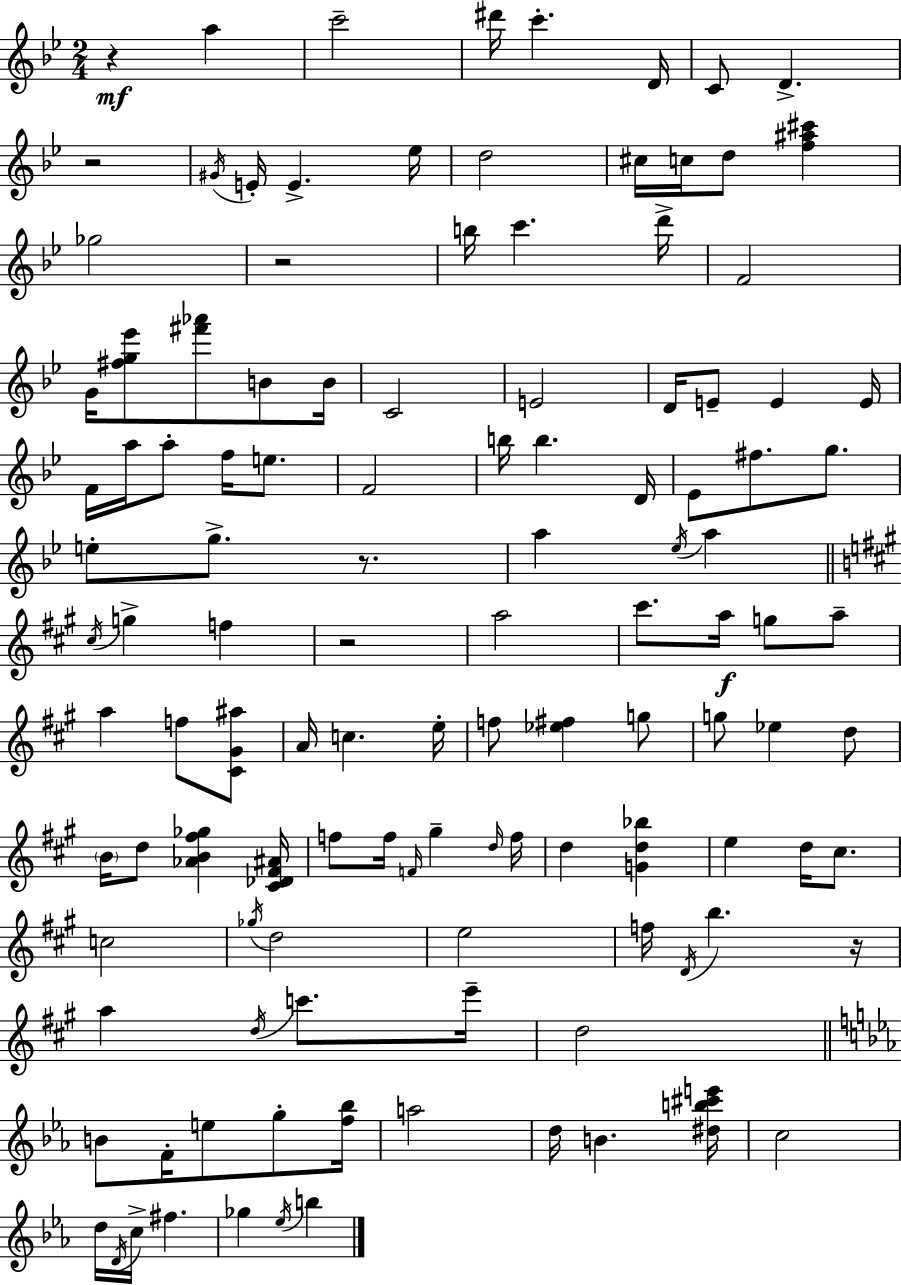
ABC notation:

X:1
T:
M:2/4
L:1/8
K:Bb
!mf!z2 a2 | !tenuto!c'4 | ^d'/2 .c'3 =D/2 | C !accent!D3 |
z4 | {/^G/2} .=E/2 !accent!=E3 _e/2 | d4 | ^c/2 =c/2 d [f^a^c']2 |
_g4 | z4 | =b/2 c'3 !accent!d'/2 | F4 |
G/2 [^fge'] [^f'_a'] =B =B/2 | C4 | =E4 | D/2 !tenuto!=E =E2 =E/2 |
F/2 a/2 .a f/2 =e3/2 | F4 | =b/2 =b3 D/2 | E ^f3/2 g3/2 |
.=e !accent!g3/2 z3/2 | a2 {/e/2} a2 ||
K:A
{/c/2} !accent!=g2 =f2 | z4 | a4 | c'3/2 !f!a/2 =g !tenuto!a |
a2 =f [CG^a] | A/2 =c3 .e/2 | =f [_e^f]2 =g | =g _e2 d |
B/2 d [_ABf_g]2 [C_DF^A]/2 | =f =f/2 {=F/2} !tenuto!g2 {d/2} =f/2 | d2 [=Gd_b]2 | e2 d/2 c3/2 |
=c4 | {/_g/2} d4 | e4 | =f/2 {/D/2} b3 z/2 |
a2 {/d/2} =c'3/2 !tenuto!e'/2 | d4 ||
K:Eb
=B .F/2 =e .g [f_b]/2 | =a4 | d/2 =B3 [^d=b^c'=e']/2 | c4 |
d/2 {/D/2} !accent!c/2 ^f3 | _g2 {/e/2} =b2 |]